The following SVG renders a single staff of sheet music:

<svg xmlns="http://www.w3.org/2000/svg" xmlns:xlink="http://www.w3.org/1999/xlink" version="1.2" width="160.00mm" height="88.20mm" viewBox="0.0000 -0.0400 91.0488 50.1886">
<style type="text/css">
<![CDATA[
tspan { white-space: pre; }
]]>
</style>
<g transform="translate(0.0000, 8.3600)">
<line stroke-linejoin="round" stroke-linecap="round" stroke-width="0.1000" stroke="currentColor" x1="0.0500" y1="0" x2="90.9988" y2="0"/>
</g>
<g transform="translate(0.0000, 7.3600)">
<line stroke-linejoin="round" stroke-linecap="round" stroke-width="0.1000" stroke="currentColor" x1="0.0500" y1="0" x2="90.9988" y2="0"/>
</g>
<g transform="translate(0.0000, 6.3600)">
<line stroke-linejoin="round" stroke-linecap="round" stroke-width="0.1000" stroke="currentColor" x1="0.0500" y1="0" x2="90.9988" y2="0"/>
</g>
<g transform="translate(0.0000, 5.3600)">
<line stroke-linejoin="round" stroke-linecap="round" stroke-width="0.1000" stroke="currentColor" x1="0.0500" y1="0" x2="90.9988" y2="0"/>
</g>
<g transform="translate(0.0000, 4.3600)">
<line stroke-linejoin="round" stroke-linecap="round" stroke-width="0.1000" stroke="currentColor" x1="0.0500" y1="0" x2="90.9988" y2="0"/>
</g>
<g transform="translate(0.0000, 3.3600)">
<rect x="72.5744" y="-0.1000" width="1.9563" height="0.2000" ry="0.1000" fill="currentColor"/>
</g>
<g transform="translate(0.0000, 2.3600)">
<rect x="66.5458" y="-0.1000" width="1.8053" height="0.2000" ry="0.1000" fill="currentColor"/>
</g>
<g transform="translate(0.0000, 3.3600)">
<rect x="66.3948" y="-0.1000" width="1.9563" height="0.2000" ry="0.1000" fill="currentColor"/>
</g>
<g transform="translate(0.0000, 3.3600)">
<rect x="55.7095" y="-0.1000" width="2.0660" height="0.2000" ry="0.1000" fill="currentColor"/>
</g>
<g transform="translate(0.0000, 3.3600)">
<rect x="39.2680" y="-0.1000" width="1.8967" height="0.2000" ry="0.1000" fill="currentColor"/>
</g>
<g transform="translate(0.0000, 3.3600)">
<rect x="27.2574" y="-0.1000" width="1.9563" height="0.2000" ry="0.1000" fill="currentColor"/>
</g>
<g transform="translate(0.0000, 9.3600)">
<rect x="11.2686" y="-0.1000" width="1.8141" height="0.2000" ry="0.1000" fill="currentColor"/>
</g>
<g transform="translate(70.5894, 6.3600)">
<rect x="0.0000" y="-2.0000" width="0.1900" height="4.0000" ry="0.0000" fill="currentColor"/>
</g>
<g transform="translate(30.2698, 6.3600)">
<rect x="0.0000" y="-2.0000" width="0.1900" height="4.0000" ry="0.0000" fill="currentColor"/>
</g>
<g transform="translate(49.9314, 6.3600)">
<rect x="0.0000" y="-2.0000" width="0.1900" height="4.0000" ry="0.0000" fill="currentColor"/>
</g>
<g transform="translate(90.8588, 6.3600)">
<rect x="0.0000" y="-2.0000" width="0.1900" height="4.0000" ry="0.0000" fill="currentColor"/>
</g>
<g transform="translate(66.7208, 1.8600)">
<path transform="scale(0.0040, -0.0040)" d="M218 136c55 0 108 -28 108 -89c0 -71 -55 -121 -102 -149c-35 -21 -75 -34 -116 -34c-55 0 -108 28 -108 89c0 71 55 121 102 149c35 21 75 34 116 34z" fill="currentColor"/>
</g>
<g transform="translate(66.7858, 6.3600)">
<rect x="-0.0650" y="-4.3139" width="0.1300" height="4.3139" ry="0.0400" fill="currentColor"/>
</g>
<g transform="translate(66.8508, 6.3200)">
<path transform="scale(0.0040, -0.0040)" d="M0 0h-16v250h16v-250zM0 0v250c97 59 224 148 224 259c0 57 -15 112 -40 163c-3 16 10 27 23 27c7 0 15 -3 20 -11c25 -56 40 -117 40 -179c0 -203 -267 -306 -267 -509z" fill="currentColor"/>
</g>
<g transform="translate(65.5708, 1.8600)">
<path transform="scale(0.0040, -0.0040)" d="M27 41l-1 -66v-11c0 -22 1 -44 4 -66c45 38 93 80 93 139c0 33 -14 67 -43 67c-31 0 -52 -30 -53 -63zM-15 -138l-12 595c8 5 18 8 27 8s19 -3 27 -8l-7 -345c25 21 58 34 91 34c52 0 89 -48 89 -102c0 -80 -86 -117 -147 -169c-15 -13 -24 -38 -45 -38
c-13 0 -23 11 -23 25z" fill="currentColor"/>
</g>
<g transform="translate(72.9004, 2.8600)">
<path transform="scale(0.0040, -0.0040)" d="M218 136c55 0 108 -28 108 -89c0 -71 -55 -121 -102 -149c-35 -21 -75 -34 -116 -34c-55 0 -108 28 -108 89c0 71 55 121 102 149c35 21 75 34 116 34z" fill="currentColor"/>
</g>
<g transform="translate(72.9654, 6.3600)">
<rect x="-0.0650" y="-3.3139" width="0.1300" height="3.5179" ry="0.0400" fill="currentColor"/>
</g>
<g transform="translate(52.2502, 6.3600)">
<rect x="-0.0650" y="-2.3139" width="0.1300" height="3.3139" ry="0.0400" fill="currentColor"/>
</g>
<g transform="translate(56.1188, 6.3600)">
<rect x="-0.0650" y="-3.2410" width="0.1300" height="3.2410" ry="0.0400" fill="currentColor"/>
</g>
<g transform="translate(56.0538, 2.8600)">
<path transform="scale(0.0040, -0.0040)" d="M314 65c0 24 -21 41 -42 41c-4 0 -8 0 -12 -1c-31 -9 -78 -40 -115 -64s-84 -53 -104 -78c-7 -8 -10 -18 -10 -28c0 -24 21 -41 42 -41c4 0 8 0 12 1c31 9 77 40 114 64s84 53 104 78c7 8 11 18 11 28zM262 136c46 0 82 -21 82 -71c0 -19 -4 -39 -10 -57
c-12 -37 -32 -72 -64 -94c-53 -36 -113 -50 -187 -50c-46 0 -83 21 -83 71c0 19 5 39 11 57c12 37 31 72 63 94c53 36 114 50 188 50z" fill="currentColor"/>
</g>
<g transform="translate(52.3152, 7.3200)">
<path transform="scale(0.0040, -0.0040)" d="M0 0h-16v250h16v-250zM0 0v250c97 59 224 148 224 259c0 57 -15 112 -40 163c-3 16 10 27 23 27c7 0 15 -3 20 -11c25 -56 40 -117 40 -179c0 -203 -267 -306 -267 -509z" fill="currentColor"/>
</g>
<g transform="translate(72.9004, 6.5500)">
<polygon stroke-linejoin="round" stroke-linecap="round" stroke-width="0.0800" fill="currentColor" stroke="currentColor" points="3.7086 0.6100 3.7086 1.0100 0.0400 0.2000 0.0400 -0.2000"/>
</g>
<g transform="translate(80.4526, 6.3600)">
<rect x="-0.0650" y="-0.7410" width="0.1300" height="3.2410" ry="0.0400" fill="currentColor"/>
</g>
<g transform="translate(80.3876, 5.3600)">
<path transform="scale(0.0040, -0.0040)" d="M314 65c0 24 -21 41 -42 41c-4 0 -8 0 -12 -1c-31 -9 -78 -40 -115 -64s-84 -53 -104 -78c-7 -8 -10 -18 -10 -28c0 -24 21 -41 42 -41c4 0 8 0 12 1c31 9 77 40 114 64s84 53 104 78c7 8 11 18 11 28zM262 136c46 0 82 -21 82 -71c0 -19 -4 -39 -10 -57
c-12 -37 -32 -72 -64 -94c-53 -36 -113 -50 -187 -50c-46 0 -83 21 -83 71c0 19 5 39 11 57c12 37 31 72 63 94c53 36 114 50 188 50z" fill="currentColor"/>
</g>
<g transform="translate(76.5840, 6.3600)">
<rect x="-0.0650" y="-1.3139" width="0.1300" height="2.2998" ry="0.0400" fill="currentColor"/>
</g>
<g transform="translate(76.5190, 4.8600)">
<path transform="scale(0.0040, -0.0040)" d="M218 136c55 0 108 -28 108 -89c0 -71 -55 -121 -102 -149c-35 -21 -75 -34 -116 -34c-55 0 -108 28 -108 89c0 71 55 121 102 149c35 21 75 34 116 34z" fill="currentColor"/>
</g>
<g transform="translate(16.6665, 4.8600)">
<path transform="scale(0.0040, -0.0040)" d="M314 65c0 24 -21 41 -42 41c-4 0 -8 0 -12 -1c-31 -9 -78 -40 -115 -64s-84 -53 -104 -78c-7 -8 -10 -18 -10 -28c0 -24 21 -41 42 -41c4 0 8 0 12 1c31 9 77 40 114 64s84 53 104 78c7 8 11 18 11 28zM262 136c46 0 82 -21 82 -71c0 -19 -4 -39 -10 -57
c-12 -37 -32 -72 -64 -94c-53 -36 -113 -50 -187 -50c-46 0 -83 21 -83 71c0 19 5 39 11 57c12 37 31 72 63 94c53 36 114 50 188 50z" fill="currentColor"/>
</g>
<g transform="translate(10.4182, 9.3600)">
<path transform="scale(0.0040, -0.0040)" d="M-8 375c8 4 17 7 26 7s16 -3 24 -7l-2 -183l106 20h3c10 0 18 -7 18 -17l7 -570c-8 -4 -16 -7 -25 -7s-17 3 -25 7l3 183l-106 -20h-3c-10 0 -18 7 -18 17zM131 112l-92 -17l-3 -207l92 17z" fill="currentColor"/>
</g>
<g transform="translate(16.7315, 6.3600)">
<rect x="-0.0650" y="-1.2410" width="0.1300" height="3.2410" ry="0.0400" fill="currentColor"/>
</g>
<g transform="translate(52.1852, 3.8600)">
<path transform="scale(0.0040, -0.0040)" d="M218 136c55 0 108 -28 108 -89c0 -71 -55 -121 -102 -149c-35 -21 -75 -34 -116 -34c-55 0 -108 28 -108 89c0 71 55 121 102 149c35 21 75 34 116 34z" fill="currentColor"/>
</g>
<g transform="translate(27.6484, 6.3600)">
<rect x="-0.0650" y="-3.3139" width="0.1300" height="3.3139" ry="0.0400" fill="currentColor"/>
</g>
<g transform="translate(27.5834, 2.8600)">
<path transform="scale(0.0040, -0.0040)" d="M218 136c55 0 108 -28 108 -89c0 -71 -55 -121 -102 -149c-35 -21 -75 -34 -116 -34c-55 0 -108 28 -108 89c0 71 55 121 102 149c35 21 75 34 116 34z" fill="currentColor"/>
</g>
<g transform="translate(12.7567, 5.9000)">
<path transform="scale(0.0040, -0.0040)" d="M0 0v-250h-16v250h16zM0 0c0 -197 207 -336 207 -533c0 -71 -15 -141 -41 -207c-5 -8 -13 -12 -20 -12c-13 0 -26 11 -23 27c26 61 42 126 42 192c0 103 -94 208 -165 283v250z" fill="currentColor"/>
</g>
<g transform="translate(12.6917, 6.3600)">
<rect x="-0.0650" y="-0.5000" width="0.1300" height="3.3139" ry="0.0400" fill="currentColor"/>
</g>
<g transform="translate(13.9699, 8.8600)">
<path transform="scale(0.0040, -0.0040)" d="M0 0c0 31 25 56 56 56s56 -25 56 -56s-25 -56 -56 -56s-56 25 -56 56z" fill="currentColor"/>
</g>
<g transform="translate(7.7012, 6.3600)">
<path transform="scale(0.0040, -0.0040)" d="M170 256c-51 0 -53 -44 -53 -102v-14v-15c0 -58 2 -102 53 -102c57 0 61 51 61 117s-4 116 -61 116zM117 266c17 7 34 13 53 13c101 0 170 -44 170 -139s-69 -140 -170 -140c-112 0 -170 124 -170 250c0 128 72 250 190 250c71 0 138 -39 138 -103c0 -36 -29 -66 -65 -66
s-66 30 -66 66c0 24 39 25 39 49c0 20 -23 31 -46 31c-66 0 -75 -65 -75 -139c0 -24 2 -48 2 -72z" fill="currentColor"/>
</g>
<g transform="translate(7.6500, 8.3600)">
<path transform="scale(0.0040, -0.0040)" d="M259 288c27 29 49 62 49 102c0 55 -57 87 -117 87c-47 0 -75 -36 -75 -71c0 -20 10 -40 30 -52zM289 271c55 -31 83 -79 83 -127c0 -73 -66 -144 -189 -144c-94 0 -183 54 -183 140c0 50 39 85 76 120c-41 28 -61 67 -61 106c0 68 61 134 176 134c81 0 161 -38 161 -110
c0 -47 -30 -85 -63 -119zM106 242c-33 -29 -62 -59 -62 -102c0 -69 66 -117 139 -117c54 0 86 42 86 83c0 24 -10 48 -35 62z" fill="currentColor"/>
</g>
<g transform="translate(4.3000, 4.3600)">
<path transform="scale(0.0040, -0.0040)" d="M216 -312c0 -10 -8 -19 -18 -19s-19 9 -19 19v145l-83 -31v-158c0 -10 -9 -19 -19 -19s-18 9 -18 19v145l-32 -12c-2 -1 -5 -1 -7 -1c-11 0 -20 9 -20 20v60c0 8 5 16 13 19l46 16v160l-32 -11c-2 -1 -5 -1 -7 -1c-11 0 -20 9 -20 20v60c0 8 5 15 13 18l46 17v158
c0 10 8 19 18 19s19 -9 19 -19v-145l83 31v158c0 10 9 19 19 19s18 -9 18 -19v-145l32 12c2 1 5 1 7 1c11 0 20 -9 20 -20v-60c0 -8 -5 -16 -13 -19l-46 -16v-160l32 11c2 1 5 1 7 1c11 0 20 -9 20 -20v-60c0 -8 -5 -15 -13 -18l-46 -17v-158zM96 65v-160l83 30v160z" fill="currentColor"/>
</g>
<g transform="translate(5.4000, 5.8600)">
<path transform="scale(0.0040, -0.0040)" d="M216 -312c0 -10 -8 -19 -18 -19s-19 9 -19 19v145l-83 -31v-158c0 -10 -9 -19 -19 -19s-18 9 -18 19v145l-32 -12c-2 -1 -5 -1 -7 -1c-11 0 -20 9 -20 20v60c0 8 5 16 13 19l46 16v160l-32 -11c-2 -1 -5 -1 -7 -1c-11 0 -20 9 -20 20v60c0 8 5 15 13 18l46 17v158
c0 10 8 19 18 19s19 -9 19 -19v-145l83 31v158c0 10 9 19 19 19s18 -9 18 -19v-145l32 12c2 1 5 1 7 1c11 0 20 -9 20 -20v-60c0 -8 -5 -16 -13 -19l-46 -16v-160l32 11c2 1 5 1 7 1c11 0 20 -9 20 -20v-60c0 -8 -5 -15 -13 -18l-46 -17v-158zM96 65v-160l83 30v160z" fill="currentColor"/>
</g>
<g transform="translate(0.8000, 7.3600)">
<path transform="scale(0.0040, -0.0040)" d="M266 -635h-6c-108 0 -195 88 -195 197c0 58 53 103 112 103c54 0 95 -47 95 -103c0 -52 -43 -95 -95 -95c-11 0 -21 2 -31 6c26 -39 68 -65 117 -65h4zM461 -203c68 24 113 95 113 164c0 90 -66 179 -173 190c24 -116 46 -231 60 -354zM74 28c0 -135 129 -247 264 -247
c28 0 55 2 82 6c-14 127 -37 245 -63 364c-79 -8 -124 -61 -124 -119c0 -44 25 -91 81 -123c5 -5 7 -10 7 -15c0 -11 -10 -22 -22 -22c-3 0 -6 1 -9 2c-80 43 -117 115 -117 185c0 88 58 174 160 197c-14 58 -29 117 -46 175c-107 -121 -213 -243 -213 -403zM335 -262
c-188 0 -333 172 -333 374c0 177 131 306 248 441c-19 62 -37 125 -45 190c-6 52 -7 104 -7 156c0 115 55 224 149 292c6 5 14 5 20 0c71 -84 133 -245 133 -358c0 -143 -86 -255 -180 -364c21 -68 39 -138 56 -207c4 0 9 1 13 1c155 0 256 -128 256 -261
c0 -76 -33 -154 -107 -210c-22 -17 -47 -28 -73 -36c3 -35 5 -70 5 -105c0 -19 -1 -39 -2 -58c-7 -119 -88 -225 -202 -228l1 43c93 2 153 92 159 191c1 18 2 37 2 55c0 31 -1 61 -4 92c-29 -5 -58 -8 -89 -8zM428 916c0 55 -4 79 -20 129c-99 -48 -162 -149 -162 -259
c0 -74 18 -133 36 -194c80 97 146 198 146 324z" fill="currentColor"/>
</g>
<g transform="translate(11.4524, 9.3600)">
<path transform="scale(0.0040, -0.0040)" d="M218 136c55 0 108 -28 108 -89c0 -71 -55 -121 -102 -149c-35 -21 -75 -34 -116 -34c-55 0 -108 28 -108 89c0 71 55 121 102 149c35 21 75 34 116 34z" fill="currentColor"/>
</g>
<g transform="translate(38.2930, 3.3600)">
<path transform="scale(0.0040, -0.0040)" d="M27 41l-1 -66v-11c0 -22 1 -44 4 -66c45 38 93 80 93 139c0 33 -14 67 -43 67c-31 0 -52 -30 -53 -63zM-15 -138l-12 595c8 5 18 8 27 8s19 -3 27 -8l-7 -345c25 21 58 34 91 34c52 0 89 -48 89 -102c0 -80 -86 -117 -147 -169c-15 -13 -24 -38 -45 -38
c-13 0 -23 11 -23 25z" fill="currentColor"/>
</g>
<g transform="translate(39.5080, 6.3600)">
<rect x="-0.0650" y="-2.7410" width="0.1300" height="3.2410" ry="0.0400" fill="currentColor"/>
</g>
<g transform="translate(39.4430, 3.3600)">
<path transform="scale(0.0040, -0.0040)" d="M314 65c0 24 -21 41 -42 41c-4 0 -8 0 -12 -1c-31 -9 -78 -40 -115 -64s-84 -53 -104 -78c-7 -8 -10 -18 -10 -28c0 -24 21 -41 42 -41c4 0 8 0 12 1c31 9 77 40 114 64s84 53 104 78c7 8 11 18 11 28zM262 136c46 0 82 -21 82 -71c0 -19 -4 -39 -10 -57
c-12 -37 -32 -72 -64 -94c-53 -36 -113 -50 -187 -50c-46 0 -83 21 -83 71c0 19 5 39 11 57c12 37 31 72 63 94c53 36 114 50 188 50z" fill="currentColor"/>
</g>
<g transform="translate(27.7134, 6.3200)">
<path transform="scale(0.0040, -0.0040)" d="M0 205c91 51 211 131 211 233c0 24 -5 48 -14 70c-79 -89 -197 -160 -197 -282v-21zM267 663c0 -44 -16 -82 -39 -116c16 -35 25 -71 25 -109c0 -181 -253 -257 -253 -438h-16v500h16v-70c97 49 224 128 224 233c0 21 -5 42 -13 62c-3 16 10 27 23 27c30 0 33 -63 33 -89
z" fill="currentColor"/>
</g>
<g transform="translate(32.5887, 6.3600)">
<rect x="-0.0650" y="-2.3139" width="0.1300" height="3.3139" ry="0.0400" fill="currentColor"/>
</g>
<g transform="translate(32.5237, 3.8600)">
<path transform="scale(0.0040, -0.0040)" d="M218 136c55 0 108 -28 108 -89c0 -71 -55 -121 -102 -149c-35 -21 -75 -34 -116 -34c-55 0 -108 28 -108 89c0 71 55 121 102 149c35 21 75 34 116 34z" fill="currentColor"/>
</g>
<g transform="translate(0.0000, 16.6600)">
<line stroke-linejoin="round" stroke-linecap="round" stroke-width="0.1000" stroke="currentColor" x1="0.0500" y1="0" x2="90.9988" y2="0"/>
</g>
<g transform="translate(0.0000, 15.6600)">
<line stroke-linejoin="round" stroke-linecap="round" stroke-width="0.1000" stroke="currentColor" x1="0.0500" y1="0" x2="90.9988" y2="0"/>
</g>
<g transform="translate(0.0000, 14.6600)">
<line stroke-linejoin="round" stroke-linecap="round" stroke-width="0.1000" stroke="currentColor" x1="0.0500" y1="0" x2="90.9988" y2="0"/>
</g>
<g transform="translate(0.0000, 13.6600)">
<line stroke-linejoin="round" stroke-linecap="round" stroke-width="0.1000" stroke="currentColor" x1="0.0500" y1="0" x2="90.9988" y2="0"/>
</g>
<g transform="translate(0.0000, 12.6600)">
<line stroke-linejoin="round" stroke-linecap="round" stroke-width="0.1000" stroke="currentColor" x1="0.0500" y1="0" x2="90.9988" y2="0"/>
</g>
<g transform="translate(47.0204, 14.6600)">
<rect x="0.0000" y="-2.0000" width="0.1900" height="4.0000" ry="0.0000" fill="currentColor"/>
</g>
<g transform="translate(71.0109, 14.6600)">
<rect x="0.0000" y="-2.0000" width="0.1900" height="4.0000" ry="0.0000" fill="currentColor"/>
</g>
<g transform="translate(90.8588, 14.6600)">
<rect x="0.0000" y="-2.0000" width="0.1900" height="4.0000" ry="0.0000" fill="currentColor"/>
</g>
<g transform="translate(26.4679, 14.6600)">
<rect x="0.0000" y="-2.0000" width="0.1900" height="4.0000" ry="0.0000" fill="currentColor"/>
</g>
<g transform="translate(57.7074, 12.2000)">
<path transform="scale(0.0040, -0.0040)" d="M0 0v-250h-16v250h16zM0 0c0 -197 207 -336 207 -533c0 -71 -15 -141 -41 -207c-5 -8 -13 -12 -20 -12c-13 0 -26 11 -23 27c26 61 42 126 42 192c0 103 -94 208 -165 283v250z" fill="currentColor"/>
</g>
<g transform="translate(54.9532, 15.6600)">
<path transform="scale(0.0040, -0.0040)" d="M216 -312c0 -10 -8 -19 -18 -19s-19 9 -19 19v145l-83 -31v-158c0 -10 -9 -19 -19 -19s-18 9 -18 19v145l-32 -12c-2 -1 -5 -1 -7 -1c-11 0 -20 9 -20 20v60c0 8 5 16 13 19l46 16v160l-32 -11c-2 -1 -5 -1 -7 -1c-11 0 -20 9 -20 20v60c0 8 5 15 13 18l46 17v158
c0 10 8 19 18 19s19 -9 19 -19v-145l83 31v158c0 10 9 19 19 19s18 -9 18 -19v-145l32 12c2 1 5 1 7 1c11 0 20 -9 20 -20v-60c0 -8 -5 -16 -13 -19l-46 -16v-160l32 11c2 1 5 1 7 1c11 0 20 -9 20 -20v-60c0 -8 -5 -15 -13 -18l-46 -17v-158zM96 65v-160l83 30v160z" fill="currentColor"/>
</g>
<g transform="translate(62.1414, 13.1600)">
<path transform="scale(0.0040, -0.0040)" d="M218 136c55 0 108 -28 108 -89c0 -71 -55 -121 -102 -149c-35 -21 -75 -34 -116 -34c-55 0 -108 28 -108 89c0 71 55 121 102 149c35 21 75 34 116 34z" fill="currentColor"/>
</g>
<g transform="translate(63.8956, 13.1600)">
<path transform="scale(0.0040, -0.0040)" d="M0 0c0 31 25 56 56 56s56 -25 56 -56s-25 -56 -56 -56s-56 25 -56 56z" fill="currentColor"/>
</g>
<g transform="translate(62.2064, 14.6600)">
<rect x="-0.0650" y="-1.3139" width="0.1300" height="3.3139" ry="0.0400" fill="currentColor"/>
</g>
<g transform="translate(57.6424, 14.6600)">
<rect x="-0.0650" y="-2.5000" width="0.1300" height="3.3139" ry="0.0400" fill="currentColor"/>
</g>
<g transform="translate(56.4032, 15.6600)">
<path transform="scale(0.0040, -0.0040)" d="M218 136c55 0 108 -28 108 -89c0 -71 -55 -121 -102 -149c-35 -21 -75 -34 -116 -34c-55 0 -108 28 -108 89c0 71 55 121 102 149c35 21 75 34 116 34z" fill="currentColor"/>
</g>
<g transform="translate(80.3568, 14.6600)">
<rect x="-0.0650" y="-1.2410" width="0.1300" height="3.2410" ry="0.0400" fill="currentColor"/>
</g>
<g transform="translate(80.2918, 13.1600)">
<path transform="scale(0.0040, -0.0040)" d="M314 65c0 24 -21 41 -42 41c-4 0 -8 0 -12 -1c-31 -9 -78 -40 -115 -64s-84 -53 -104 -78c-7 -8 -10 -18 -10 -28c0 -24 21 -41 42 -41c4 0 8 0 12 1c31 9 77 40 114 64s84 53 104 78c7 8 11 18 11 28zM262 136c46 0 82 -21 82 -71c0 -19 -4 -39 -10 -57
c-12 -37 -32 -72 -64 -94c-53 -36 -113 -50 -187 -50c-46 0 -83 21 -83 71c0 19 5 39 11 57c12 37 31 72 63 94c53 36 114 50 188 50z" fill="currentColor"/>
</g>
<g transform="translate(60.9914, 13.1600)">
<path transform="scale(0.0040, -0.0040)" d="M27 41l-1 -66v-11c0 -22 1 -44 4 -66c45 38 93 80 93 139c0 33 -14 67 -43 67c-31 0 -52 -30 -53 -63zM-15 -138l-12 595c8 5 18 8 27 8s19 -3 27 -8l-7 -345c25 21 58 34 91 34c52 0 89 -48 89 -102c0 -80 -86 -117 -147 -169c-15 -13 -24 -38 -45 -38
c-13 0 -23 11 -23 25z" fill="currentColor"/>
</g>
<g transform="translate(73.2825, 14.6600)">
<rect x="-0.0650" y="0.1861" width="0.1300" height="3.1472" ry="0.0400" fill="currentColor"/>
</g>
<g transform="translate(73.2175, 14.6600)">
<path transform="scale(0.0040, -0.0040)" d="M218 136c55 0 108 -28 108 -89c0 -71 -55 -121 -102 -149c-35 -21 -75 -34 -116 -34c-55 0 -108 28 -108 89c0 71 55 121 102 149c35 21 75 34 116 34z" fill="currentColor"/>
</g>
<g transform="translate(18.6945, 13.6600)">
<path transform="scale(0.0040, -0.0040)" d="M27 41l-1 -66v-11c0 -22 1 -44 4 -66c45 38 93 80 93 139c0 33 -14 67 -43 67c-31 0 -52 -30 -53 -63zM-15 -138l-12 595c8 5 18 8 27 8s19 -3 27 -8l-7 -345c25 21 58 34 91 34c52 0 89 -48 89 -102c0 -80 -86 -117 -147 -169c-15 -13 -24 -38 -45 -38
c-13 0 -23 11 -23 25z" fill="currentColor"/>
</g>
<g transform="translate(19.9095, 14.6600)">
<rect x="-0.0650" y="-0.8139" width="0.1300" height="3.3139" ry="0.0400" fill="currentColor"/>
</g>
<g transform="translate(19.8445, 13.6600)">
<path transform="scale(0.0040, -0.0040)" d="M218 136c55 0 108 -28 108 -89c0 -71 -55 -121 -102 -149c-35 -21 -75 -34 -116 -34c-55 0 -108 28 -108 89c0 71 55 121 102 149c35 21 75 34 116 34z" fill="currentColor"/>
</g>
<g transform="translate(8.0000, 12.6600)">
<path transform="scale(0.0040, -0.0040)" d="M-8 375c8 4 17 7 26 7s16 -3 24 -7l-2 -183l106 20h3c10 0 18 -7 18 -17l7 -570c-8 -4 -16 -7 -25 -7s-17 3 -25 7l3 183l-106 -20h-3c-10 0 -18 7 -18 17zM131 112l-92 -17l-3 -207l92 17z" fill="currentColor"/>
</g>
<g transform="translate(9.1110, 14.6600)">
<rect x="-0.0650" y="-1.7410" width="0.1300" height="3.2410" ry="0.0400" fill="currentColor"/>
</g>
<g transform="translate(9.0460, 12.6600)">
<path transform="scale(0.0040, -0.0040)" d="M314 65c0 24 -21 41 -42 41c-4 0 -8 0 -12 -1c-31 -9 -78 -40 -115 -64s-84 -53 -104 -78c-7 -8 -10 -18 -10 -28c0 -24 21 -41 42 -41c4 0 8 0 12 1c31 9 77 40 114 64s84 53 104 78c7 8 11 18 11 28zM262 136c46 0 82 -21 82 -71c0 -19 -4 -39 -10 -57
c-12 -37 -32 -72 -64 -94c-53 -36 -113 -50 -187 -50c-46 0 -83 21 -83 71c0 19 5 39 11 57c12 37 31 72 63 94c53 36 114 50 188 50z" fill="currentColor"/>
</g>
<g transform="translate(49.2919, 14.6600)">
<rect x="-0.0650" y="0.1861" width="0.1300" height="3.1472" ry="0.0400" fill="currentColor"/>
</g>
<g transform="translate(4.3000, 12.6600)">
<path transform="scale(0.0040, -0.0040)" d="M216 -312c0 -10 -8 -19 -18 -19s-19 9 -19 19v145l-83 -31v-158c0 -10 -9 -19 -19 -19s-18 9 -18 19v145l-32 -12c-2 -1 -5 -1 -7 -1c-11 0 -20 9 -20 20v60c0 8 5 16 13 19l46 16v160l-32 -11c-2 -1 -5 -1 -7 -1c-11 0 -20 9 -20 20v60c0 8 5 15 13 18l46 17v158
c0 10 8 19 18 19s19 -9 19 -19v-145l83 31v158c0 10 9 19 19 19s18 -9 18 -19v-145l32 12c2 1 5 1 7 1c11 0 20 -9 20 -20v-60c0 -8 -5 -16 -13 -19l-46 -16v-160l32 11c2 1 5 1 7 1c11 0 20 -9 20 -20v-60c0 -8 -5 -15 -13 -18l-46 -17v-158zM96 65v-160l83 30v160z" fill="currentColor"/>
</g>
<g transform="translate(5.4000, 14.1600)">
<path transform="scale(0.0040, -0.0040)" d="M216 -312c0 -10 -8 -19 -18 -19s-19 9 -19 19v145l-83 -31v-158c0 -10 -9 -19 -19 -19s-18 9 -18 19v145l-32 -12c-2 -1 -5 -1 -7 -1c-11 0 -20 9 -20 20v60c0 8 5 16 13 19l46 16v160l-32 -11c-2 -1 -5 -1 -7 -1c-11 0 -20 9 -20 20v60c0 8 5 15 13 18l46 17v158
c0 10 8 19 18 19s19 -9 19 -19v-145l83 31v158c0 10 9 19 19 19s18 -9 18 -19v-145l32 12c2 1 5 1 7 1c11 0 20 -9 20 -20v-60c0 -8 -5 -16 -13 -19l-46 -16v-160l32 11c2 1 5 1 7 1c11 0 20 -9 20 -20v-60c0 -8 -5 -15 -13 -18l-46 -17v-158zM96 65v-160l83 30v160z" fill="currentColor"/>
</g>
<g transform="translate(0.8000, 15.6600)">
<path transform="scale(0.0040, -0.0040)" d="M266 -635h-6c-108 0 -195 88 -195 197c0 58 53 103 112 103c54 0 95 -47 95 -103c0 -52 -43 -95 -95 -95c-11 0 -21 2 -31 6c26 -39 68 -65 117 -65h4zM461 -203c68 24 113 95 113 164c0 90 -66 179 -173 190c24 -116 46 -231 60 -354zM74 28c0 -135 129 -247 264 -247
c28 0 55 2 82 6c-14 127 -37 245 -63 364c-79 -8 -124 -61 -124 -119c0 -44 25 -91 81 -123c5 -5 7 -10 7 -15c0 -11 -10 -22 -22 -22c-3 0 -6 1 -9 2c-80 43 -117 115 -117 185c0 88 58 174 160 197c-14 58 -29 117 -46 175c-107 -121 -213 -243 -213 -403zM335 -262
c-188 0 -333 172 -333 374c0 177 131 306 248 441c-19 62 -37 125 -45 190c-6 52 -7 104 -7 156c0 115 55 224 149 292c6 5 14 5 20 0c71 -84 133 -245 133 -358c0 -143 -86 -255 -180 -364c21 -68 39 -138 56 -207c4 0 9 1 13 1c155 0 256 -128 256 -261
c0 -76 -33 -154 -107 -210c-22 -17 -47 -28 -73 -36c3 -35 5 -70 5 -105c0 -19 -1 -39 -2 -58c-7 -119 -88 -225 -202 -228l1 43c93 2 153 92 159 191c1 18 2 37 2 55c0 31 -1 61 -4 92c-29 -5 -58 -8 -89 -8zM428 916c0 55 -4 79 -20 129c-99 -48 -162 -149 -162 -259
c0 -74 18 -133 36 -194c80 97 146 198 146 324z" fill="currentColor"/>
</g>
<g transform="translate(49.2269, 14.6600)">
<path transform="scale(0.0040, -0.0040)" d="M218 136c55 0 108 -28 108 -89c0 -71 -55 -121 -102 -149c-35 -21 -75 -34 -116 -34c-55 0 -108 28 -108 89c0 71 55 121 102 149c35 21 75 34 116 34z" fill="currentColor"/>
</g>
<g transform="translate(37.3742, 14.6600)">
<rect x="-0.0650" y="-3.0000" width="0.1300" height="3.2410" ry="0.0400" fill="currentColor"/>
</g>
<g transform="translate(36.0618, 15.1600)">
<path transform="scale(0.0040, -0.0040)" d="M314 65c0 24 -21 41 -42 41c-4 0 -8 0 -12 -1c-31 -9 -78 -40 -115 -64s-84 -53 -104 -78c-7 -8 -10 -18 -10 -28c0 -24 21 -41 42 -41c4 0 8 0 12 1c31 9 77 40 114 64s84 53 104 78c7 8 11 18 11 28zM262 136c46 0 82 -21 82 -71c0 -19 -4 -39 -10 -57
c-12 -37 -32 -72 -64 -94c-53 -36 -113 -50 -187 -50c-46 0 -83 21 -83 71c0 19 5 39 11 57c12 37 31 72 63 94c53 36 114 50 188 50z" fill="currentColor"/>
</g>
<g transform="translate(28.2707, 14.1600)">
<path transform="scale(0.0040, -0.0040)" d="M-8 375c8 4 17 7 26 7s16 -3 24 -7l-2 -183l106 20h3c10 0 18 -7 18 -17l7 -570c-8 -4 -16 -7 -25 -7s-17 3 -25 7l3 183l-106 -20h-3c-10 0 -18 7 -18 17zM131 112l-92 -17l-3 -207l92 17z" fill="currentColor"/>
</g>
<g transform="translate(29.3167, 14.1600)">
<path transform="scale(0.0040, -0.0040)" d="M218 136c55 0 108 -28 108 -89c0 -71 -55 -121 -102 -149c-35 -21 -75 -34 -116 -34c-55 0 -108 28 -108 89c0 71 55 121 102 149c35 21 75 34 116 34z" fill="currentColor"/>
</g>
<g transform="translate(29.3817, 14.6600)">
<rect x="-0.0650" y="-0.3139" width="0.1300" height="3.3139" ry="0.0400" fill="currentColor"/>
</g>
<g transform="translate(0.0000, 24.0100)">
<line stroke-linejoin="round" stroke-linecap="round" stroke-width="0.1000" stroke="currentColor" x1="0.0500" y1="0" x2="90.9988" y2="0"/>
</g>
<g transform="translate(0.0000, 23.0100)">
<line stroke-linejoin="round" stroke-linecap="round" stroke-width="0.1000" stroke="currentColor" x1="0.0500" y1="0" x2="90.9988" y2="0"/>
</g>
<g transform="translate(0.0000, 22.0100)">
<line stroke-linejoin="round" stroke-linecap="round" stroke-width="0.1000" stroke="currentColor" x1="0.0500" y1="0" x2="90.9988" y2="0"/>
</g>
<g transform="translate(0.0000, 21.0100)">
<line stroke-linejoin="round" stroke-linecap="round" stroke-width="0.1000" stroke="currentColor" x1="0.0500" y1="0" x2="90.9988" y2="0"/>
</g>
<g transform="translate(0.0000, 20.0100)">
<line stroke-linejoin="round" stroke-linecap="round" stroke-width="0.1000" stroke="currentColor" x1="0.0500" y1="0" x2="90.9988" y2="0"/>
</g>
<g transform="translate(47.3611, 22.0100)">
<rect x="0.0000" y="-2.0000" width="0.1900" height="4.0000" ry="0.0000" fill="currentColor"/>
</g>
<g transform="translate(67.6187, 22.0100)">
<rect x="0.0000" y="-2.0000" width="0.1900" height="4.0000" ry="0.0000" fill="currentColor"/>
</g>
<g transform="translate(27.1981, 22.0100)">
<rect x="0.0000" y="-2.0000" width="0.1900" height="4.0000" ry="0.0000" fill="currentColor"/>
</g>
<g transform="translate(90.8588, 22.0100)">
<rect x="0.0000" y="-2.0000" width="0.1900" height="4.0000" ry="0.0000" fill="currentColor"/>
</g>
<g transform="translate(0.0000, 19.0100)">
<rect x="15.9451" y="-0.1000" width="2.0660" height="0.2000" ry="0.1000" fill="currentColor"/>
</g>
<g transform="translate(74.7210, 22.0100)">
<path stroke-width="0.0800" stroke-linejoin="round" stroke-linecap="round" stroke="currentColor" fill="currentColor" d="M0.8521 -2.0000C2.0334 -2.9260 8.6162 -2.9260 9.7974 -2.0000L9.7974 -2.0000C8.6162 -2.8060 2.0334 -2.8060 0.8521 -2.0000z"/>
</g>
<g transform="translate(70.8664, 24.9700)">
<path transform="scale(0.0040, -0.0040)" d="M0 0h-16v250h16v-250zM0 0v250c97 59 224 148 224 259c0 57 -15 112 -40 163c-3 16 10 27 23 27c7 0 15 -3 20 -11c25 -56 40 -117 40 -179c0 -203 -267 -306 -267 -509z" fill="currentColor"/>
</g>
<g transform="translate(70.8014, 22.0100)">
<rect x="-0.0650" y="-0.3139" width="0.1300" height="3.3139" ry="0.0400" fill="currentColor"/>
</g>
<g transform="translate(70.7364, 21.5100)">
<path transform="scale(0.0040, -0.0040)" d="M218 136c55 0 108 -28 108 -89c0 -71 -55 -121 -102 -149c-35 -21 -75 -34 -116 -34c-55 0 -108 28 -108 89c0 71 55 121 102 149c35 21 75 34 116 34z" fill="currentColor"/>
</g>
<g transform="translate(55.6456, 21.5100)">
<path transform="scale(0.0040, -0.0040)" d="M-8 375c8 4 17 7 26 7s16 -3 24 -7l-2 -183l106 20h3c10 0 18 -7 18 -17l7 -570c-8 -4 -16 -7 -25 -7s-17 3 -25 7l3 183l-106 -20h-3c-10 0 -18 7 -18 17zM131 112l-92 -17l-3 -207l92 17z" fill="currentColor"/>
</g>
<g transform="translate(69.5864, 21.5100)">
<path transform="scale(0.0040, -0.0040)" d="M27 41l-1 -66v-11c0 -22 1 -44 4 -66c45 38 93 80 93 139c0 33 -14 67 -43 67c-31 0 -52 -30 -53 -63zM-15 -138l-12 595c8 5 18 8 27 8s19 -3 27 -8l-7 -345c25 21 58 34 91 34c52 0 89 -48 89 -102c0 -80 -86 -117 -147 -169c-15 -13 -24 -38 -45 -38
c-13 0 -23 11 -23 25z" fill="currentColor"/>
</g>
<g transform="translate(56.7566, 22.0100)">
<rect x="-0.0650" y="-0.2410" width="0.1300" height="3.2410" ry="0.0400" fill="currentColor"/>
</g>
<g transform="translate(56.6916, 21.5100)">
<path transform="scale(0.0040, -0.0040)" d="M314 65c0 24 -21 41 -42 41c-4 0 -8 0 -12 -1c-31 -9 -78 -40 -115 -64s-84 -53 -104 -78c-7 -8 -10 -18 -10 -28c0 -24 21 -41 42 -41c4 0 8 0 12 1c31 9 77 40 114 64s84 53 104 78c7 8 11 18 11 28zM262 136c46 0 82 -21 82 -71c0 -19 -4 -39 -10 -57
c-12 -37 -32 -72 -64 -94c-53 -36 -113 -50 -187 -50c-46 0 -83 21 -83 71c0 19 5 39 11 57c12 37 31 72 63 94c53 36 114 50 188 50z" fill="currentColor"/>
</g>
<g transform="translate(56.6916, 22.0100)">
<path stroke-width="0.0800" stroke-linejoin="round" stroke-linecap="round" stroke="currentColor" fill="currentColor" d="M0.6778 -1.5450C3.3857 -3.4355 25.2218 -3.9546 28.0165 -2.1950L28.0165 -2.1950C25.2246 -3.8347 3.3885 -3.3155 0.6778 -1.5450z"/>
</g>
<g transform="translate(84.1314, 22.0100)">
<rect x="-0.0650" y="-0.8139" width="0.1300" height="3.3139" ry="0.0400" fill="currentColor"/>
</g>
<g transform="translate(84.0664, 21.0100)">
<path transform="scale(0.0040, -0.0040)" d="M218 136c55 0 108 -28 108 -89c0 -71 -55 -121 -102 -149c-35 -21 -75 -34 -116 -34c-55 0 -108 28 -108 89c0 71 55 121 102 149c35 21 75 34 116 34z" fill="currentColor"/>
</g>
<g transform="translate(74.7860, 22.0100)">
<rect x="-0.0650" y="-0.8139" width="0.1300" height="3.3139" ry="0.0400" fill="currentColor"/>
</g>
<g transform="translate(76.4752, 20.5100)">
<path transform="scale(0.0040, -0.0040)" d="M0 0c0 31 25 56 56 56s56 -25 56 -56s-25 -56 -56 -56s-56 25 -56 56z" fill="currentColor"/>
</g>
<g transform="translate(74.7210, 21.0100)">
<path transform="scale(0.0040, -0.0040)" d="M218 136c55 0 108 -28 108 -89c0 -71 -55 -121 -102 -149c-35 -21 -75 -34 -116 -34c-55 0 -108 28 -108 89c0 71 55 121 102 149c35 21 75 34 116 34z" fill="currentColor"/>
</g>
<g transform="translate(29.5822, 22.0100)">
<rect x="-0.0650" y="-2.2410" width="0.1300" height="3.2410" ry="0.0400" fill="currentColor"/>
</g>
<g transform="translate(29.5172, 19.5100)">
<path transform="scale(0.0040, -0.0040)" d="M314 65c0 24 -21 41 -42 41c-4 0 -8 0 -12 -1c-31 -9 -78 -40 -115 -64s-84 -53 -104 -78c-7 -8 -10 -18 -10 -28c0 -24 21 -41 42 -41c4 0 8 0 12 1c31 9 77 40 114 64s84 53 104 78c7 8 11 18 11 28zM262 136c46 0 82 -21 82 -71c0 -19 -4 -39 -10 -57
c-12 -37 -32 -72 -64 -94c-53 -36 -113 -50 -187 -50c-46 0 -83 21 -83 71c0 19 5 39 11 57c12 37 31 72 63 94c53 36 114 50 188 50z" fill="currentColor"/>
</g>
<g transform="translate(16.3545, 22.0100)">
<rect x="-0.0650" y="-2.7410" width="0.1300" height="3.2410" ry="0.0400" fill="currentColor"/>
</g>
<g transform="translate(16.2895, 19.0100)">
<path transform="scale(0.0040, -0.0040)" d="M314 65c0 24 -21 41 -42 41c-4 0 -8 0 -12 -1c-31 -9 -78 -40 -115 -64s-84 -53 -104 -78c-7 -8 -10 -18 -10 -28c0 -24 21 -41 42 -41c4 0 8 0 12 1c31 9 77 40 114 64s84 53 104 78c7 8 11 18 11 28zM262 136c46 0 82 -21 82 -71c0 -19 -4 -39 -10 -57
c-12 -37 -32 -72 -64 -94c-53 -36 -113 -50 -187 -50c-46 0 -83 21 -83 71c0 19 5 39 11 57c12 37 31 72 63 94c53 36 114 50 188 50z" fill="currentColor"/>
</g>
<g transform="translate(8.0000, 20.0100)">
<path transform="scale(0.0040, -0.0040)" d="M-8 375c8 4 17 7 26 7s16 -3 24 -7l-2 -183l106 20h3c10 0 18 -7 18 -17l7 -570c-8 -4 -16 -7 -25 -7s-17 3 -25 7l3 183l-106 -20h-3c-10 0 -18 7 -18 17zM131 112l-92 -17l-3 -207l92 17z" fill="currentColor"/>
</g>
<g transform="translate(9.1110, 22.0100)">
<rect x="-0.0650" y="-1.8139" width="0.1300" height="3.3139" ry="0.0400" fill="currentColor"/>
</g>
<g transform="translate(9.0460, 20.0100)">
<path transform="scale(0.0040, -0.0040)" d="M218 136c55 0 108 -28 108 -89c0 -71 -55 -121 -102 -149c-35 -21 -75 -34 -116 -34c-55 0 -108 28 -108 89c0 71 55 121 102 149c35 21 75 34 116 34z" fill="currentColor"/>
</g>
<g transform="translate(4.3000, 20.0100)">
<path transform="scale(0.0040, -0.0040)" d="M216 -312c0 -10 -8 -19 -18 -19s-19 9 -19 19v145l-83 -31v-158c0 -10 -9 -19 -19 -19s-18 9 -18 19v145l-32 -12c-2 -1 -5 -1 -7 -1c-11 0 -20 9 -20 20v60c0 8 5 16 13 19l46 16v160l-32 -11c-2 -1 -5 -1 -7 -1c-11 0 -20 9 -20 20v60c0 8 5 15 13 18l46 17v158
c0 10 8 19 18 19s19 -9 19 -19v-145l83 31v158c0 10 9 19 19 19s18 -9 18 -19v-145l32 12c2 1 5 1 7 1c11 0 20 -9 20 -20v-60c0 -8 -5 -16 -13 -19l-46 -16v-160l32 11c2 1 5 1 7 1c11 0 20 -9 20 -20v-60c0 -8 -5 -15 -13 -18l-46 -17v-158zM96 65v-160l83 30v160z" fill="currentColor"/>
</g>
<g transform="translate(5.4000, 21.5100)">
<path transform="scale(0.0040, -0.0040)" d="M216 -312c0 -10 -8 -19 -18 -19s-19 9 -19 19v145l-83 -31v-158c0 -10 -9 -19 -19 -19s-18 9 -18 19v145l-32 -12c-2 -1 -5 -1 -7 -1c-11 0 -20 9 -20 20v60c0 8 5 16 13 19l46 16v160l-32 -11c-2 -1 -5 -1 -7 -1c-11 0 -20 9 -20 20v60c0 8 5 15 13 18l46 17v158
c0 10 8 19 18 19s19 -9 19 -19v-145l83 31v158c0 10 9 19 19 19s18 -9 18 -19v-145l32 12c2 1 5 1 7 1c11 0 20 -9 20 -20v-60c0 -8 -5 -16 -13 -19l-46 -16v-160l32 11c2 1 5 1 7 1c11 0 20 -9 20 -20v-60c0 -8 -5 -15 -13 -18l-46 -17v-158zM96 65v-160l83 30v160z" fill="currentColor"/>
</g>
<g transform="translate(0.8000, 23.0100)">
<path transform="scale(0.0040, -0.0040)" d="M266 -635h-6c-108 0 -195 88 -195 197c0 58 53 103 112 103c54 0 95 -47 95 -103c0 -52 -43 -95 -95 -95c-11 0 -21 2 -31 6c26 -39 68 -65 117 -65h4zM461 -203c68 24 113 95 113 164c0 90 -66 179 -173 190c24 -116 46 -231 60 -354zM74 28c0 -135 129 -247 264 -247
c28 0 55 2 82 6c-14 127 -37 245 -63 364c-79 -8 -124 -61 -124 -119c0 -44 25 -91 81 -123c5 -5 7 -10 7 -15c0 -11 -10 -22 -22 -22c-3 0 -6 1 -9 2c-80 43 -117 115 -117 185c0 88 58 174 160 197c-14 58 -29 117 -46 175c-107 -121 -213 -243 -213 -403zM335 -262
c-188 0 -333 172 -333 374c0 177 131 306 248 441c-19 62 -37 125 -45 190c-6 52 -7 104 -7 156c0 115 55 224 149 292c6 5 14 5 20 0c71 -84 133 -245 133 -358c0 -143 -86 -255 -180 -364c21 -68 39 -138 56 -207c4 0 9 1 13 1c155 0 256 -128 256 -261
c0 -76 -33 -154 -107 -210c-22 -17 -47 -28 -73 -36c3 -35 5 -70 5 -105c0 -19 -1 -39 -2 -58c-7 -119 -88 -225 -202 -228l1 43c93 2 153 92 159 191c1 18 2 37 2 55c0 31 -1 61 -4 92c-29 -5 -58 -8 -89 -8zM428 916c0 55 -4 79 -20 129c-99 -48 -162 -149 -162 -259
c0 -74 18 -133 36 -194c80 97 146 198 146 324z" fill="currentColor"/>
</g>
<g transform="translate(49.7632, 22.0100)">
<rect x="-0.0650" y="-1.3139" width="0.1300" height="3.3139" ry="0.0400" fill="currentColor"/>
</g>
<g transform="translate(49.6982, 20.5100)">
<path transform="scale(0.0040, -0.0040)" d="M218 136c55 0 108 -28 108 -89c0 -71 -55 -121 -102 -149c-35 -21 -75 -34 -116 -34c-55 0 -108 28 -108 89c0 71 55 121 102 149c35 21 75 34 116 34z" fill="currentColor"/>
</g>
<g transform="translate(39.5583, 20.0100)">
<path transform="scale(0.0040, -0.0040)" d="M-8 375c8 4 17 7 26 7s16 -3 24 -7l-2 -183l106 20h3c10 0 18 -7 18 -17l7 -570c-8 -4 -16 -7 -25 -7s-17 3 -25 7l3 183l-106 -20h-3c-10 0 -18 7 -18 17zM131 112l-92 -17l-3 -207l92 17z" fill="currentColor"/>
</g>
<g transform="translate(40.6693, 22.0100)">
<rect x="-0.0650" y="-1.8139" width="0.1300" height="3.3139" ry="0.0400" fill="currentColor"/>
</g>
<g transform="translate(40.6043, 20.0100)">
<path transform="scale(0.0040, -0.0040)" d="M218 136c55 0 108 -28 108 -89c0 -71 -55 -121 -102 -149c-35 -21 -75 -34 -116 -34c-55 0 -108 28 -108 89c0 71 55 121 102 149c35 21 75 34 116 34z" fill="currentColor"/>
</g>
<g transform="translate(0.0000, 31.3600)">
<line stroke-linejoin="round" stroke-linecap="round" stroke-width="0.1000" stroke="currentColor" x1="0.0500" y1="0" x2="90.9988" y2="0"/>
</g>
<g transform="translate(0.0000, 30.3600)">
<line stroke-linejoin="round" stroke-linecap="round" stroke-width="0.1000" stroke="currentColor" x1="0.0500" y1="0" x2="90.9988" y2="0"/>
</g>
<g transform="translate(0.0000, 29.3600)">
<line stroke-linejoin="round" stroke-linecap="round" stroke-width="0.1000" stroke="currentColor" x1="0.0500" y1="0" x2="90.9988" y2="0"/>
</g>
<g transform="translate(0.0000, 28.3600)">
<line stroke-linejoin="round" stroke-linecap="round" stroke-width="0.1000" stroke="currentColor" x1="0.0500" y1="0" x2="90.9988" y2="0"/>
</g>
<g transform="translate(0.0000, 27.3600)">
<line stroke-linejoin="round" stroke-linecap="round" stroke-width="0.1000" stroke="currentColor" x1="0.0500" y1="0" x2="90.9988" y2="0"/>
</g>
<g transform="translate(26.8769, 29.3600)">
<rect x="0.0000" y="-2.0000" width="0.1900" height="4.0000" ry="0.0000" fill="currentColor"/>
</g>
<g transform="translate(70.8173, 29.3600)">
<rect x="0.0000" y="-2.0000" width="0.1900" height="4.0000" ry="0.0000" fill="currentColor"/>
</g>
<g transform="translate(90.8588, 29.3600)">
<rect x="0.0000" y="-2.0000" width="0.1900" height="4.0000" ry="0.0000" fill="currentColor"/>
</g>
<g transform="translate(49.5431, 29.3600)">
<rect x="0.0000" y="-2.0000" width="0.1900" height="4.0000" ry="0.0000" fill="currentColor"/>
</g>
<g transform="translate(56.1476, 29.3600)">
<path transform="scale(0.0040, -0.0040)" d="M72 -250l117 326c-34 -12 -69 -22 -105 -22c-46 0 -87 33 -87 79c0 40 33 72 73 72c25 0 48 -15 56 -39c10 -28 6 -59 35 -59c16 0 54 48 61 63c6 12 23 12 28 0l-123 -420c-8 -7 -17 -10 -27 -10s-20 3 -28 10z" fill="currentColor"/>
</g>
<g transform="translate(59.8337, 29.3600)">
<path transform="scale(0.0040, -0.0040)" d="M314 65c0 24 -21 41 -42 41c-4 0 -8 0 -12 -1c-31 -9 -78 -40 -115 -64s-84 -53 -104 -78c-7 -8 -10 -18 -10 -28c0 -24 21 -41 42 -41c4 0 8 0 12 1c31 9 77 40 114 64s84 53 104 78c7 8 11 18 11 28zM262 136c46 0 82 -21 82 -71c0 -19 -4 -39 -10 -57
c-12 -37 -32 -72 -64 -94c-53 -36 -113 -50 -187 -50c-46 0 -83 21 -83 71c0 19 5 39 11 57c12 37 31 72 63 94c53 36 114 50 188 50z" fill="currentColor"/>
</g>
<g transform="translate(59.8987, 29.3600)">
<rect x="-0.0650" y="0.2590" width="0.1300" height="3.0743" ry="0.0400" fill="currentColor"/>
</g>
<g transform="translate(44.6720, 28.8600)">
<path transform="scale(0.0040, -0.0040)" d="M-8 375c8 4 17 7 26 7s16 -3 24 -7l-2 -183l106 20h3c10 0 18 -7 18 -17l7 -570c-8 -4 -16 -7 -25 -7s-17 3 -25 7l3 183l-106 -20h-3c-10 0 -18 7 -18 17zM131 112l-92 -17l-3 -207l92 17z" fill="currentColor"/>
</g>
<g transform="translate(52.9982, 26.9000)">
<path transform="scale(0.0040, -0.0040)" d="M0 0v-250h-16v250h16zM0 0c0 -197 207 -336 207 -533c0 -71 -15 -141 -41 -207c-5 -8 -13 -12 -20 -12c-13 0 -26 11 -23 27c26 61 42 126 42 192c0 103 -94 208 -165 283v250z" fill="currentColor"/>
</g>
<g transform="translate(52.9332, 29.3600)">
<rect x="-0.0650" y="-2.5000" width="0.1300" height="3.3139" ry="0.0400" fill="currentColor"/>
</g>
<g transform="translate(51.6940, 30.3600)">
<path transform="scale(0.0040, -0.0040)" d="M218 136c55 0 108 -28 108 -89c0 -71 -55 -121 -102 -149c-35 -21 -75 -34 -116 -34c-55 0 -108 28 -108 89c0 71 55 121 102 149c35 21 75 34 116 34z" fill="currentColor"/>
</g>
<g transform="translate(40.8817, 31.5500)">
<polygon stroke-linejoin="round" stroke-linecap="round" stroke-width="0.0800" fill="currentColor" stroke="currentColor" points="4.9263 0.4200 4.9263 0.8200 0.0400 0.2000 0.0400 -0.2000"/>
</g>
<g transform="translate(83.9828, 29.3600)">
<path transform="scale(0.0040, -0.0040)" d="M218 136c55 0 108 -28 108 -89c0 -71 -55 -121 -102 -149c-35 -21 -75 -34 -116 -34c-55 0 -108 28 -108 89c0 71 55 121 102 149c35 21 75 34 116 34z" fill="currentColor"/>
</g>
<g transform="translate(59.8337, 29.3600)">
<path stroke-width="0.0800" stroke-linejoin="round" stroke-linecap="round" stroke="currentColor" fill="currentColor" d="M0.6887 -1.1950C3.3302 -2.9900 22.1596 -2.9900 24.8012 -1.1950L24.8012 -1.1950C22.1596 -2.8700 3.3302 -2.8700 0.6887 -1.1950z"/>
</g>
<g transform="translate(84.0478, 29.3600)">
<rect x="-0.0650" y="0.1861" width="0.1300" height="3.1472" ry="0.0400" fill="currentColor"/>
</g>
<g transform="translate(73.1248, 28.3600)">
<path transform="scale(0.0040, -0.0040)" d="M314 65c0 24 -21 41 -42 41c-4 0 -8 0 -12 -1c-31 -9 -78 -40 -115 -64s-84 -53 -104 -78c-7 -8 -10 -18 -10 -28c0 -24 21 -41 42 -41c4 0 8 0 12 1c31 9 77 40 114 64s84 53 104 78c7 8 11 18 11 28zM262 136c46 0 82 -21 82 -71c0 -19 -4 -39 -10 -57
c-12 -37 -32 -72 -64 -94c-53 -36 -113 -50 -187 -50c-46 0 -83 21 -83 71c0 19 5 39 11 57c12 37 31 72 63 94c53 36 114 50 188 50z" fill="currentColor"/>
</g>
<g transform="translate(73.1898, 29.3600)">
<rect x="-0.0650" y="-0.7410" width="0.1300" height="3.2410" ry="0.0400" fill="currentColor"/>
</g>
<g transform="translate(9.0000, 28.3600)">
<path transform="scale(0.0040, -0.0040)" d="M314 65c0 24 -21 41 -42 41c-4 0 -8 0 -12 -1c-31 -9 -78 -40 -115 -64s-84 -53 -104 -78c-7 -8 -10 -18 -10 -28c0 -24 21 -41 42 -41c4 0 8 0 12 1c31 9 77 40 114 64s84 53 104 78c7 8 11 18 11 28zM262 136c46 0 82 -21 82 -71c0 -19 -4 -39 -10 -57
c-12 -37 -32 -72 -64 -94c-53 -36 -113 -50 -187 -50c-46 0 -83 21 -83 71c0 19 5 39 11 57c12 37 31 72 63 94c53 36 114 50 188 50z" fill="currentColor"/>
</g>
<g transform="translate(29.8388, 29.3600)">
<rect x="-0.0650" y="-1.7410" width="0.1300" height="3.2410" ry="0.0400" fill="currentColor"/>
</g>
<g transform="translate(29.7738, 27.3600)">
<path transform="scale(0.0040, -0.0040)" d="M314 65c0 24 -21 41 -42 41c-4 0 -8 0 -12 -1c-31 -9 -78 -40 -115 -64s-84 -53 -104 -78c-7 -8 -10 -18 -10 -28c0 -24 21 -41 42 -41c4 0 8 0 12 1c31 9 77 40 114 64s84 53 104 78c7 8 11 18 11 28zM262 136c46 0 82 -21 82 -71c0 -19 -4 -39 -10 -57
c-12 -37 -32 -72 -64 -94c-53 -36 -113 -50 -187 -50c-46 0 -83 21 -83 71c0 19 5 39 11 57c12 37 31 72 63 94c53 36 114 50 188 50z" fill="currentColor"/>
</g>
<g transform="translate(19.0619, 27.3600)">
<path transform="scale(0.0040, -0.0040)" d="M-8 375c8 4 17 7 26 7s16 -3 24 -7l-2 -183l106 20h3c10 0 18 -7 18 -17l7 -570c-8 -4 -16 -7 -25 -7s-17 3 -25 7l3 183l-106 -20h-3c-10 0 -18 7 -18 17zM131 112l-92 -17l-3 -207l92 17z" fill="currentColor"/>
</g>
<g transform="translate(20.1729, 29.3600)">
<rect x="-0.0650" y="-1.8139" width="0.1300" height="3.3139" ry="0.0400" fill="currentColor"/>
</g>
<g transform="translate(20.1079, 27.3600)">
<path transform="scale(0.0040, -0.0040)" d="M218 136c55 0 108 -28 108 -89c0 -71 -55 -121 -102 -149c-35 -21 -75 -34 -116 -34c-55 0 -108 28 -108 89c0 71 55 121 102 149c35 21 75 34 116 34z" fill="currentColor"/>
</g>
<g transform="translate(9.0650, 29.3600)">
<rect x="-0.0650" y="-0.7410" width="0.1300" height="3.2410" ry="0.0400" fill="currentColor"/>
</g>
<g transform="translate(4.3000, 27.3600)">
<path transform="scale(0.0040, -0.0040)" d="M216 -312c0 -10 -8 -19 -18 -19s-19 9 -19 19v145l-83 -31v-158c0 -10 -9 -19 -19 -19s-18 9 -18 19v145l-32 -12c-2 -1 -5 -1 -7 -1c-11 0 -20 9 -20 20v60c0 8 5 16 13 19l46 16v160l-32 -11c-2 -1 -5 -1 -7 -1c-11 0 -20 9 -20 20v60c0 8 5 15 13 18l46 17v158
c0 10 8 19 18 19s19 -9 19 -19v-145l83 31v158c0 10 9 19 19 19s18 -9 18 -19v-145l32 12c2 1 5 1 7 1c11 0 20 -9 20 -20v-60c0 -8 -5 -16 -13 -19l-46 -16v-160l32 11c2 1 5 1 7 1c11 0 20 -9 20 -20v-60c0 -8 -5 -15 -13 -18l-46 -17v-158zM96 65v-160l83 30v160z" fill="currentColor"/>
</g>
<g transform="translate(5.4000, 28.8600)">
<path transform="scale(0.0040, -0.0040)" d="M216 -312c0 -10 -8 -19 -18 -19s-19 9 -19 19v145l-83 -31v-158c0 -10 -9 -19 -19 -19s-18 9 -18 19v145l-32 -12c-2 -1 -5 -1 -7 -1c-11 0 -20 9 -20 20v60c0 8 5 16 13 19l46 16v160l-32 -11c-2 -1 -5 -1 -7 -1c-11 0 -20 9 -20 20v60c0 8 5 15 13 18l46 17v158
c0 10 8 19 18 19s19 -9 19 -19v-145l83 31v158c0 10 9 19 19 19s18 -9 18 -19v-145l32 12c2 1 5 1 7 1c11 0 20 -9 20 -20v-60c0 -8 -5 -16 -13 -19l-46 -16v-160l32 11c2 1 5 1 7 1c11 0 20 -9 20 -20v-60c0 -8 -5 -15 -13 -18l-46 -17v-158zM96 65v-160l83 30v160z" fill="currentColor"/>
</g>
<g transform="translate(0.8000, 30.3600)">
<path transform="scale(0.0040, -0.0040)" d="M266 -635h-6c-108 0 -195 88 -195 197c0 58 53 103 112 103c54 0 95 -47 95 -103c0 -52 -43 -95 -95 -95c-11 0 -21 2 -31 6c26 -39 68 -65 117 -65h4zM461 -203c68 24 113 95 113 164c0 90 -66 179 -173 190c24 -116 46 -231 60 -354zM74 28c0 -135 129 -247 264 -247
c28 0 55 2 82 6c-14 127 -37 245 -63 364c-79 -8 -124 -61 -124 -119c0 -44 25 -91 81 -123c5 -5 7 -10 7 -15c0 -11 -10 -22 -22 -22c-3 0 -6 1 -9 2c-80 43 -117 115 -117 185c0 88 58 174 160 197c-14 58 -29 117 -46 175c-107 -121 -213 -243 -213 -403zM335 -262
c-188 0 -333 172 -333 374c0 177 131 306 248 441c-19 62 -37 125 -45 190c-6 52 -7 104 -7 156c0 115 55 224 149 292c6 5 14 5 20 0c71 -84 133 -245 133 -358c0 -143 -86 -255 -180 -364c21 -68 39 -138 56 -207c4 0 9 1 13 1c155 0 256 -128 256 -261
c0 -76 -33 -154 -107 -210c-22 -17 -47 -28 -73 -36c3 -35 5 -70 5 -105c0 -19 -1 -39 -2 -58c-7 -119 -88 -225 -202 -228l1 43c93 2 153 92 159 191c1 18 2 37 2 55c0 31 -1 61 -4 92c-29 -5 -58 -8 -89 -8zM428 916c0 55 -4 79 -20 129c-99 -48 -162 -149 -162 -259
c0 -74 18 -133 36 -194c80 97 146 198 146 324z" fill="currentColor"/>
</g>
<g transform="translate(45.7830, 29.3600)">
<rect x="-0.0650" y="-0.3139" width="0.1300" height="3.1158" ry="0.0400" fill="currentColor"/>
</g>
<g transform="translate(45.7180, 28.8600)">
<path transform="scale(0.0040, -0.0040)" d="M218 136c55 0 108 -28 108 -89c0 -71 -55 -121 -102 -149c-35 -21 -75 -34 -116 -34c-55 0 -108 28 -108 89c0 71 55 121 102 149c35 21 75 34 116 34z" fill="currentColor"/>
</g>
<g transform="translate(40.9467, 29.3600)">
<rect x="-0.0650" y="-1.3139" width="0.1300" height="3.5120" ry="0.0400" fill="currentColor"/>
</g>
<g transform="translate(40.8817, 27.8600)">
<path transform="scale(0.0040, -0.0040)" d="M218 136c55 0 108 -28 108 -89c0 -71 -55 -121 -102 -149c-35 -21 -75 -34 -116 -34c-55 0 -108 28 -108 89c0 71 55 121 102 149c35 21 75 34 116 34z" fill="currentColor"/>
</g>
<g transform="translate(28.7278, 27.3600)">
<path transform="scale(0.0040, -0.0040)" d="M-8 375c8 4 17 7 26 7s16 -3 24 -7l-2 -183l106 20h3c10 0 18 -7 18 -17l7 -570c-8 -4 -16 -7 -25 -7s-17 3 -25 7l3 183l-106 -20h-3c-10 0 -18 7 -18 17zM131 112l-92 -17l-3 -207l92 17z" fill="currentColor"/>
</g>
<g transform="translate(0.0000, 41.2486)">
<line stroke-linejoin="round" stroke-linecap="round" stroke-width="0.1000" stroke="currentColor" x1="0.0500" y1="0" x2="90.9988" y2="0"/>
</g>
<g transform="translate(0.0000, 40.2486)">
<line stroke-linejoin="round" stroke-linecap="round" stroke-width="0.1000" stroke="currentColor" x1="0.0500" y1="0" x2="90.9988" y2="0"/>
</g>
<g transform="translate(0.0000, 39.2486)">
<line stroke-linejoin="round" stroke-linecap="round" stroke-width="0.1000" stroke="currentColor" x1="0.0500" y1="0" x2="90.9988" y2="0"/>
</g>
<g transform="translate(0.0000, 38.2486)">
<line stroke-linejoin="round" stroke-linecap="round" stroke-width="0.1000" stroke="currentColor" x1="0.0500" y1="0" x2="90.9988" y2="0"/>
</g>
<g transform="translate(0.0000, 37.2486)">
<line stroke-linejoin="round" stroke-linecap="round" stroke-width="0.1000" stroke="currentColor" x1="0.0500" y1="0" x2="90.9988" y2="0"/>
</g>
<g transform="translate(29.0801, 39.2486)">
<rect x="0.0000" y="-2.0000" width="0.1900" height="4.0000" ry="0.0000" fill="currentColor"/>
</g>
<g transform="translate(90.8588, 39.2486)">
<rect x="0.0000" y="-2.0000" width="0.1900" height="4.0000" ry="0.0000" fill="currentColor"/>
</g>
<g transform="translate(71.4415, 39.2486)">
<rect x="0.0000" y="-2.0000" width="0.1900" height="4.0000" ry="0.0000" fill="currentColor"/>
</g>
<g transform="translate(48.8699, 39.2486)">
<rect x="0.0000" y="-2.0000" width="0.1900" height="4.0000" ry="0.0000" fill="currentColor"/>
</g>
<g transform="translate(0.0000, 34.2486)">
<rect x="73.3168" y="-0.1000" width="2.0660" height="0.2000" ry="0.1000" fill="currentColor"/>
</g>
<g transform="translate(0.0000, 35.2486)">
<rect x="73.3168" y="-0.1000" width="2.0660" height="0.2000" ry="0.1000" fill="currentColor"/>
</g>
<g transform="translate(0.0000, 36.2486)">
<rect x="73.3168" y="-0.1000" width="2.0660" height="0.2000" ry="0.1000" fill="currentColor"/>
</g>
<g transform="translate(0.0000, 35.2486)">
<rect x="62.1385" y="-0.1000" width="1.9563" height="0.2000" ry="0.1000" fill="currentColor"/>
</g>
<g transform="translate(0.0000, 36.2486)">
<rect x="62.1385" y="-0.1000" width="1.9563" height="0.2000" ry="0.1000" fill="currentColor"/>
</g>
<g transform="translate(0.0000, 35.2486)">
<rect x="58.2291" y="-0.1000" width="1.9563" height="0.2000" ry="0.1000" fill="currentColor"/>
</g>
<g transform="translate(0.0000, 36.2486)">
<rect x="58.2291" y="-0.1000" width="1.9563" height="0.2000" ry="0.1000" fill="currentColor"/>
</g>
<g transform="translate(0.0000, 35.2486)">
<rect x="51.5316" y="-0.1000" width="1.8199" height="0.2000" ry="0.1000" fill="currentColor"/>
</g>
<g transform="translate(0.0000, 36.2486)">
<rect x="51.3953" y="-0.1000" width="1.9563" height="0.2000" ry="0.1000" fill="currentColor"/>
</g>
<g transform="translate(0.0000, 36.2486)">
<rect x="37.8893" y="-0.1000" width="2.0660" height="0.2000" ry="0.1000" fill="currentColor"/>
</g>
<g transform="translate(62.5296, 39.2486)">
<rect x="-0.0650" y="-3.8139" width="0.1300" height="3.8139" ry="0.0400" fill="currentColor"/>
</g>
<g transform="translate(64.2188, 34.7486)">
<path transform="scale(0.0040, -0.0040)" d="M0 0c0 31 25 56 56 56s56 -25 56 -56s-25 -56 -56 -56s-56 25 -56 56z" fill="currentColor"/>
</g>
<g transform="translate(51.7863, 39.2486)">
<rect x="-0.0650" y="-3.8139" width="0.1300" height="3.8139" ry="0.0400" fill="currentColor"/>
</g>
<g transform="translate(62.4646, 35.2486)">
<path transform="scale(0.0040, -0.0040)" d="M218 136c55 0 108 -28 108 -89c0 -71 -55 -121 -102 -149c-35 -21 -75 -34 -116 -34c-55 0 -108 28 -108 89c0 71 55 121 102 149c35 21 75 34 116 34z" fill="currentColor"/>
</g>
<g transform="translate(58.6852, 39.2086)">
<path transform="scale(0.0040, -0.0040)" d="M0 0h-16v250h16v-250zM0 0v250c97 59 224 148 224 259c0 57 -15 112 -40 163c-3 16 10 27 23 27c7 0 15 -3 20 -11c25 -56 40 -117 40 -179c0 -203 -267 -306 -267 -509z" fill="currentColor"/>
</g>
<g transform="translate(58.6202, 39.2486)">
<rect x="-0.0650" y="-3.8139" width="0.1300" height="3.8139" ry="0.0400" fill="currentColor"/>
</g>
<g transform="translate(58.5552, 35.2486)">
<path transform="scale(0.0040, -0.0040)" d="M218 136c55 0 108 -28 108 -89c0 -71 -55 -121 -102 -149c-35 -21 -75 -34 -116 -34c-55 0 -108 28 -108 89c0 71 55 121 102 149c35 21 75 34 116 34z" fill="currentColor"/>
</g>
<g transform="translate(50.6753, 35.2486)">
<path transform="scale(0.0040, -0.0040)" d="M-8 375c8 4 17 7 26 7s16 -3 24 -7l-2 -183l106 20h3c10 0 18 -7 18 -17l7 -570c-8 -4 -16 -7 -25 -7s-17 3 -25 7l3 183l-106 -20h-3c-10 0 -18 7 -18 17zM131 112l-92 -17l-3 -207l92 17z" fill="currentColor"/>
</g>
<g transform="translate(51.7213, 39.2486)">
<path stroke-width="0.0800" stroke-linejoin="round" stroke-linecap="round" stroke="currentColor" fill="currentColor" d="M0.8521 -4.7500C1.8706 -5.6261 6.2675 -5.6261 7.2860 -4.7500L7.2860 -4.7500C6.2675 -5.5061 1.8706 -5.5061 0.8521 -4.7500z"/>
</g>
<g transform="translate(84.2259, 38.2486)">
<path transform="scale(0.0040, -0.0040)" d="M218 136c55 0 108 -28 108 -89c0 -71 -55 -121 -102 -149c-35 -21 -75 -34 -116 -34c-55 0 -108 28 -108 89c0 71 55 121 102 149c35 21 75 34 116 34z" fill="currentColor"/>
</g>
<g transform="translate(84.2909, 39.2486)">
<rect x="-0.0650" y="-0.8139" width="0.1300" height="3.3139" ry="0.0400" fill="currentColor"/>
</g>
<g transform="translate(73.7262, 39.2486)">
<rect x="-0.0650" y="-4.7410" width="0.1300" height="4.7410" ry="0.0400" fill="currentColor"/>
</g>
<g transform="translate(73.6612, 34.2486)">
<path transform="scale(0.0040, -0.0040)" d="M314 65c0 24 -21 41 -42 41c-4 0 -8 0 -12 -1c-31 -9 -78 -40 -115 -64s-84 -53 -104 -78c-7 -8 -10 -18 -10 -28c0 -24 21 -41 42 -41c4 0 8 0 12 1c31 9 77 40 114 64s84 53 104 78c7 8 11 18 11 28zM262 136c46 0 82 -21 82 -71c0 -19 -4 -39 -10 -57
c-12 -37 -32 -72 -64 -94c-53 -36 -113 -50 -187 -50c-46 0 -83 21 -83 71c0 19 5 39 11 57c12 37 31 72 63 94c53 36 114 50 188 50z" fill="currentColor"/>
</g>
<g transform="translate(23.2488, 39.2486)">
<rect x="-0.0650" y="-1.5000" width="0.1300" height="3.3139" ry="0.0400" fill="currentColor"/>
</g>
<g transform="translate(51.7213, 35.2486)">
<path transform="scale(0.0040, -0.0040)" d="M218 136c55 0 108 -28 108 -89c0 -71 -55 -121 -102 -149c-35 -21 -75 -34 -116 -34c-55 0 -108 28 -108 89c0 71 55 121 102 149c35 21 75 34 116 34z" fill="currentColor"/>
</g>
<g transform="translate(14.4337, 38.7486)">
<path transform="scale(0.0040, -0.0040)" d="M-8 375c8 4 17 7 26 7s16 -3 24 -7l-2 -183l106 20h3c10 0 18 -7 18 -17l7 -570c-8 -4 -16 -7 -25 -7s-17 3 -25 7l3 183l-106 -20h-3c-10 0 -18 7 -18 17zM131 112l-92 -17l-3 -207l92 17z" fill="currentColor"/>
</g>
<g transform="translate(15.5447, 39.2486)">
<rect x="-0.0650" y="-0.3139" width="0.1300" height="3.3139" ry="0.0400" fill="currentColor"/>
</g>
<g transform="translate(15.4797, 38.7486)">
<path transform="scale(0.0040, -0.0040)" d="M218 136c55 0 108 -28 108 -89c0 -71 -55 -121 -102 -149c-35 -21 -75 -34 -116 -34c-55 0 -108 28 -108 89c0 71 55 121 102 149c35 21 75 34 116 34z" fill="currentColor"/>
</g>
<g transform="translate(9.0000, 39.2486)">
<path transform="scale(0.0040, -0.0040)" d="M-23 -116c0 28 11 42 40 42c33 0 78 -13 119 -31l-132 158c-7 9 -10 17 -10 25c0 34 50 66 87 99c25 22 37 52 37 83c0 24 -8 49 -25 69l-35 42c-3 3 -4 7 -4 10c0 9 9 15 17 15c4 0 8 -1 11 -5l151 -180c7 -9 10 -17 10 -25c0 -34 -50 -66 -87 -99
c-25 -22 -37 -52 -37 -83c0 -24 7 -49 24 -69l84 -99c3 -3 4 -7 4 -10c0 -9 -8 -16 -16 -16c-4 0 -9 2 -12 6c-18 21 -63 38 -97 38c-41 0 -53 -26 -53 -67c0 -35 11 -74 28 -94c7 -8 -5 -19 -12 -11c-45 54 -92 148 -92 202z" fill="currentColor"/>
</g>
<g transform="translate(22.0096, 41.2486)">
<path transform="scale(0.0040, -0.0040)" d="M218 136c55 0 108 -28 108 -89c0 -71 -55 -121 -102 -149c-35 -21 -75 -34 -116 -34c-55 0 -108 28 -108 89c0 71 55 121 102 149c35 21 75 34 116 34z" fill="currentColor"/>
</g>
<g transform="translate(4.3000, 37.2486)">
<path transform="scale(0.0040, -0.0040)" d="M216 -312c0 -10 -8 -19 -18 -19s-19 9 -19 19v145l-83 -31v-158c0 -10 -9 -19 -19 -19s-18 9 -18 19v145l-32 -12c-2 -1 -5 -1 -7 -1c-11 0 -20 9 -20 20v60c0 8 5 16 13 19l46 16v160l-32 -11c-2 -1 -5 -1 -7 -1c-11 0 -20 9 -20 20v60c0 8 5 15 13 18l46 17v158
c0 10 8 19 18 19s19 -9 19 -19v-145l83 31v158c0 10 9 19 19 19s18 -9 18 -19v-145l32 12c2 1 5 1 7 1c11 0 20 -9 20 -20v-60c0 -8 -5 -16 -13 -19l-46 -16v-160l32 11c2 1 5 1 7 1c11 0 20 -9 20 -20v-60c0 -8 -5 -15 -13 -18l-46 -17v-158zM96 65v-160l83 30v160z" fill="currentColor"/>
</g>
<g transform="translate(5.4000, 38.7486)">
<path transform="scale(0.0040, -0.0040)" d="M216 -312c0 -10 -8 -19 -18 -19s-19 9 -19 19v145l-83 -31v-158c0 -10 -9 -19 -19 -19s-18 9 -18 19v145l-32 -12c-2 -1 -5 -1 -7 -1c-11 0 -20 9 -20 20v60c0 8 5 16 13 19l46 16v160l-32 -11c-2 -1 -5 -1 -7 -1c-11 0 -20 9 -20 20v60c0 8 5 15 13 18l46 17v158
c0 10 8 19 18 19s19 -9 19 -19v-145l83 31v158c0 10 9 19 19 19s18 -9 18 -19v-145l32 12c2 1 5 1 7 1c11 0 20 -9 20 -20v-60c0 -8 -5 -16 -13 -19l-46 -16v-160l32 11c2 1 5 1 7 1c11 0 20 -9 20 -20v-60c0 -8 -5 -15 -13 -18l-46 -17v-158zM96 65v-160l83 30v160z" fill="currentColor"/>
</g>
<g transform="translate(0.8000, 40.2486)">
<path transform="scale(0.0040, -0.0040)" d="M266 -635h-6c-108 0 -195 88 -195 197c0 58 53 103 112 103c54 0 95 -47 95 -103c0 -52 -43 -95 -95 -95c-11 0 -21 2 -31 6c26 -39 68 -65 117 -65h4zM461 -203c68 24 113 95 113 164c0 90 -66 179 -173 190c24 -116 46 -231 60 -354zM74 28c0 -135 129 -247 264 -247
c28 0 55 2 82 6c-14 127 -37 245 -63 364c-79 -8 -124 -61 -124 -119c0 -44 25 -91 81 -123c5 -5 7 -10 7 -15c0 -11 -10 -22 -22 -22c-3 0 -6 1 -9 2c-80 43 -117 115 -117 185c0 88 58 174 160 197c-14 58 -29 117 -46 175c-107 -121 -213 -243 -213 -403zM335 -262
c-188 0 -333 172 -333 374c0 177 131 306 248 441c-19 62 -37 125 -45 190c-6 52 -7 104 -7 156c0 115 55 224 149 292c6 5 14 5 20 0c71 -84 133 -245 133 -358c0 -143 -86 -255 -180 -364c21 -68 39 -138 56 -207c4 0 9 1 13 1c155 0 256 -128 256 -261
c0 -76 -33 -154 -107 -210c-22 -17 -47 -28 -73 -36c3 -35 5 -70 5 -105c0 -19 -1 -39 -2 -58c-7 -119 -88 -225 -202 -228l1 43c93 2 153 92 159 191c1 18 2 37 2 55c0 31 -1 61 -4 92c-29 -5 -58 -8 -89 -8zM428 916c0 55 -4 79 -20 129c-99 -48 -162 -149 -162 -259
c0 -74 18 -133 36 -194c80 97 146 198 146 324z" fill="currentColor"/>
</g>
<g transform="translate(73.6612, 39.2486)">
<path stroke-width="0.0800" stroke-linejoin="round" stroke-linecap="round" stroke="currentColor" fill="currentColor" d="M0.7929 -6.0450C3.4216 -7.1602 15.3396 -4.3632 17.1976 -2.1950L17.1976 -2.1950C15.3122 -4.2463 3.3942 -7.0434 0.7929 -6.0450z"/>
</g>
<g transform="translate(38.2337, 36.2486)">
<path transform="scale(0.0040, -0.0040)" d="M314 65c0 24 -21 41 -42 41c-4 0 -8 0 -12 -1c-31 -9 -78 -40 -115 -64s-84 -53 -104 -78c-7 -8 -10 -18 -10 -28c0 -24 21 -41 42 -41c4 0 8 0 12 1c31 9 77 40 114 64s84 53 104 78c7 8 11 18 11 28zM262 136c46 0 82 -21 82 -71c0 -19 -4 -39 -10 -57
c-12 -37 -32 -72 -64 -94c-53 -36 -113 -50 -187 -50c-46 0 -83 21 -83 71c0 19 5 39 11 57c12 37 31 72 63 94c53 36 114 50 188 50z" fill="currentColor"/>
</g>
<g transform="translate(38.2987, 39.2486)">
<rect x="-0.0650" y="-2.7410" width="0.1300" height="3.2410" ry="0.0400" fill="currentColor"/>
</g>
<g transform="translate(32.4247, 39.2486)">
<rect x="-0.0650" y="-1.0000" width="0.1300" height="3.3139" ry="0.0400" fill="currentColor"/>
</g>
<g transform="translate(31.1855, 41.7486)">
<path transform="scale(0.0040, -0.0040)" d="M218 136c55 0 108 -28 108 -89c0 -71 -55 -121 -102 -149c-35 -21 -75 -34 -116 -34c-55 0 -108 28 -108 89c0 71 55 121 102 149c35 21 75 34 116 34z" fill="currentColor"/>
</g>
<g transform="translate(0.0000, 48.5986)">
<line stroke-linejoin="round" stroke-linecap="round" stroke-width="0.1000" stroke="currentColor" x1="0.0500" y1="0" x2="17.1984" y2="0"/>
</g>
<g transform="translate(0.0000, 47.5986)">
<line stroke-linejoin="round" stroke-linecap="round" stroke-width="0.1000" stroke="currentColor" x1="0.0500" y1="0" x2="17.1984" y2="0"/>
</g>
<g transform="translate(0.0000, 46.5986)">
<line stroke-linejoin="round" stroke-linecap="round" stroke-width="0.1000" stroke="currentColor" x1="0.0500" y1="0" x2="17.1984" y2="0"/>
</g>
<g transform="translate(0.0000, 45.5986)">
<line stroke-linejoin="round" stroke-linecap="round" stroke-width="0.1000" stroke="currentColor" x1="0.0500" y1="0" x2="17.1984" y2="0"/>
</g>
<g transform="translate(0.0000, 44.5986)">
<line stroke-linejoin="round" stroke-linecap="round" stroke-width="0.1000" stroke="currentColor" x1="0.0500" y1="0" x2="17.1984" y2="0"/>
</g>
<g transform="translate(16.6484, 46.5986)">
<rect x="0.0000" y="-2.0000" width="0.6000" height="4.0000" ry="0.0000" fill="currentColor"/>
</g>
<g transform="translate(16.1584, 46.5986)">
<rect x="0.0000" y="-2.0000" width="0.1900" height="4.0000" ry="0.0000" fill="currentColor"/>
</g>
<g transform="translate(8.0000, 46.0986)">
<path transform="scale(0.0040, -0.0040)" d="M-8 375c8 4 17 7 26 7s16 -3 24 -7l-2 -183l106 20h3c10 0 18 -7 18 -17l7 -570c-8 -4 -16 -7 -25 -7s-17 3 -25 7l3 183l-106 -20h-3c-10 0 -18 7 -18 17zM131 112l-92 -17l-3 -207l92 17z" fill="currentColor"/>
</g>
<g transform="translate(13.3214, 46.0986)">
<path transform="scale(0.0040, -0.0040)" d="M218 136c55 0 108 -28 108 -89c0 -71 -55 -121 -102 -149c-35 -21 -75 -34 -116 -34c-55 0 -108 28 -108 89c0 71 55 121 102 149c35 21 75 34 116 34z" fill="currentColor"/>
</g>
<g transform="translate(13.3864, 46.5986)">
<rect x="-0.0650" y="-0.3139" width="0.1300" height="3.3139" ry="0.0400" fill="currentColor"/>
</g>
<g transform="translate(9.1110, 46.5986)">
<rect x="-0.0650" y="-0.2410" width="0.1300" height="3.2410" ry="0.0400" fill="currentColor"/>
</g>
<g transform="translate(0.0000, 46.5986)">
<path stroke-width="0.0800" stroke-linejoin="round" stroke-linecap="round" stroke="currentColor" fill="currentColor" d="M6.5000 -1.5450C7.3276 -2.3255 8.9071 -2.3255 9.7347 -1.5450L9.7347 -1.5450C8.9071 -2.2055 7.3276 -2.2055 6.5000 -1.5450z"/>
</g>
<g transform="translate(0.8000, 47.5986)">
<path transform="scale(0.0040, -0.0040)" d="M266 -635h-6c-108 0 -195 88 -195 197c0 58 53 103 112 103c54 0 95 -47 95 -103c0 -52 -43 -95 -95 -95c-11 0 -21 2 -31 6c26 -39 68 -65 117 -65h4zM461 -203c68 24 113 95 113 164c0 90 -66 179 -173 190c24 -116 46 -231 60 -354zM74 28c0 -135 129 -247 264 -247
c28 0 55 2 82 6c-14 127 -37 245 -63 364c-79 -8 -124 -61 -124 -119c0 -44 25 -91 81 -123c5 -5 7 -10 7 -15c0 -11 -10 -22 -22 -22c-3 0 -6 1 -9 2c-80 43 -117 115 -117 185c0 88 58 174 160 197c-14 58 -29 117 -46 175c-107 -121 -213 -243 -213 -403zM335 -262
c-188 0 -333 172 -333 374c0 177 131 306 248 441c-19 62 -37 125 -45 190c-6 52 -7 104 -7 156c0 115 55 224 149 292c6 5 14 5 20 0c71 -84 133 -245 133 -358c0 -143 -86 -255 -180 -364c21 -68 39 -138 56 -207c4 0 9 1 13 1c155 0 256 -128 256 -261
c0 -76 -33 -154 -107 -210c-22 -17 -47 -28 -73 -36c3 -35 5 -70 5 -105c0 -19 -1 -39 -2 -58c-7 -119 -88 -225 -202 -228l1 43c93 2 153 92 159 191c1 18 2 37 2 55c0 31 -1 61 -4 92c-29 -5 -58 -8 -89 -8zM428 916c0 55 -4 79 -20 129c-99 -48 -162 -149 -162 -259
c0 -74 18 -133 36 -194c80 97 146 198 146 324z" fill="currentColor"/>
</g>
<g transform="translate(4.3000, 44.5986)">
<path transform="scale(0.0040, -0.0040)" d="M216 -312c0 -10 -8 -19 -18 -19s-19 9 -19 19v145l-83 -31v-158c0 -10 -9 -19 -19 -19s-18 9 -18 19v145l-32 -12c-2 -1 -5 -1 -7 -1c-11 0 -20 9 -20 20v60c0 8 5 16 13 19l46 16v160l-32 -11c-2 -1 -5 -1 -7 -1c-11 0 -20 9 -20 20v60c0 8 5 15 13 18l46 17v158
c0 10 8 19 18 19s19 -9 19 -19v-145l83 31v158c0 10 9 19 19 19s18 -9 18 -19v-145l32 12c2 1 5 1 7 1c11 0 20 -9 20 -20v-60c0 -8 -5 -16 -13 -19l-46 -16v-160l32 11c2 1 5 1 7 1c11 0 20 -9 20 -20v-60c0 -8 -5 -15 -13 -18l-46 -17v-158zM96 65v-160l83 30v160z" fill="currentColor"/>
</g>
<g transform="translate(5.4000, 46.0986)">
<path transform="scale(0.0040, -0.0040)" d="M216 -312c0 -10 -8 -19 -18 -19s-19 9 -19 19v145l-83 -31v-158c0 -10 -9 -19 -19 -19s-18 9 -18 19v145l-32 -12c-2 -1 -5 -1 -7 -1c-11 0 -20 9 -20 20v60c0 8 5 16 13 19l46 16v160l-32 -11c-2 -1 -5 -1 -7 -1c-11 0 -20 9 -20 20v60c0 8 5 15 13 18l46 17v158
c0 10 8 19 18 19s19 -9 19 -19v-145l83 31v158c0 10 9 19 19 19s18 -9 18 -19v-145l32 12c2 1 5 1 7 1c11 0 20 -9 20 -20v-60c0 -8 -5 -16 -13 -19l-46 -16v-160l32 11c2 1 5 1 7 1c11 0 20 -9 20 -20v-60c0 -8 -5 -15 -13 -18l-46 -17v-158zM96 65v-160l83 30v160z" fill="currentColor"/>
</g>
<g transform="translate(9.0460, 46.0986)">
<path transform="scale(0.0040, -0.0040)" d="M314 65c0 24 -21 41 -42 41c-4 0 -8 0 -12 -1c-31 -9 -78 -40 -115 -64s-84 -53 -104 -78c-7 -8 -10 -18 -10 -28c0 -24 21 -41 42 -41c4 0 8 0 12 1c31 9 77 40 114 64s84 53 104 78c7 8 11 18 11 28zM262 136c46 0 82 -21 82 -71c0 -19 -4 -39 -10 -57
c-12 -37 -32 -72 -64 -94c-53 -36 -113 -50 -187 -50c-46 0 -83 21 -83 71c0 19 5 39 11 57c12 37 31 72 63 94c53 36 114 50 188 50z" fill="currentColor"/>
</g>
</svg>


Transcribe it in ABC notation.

X:1
T:
M:6/8
L:1/8
K:D
=C3/2 e4 b/2 | g2 _a4 | g b4 _d' | b e d4 |
=f4 _d2 | =c2 A4 | B2 ^G _e3 | B2 e4 |
=f2 a4 | g4 =f2 | e2 (=c4 | _c d3- d2) |
d4 =f2 | =f4 e =c | G z (B4 | d4 B2) |
z2 =c2 E2 | D2 a4 | =c'2- =c' =c'3 | (e'4 d2 |
=c4) =c2 |]